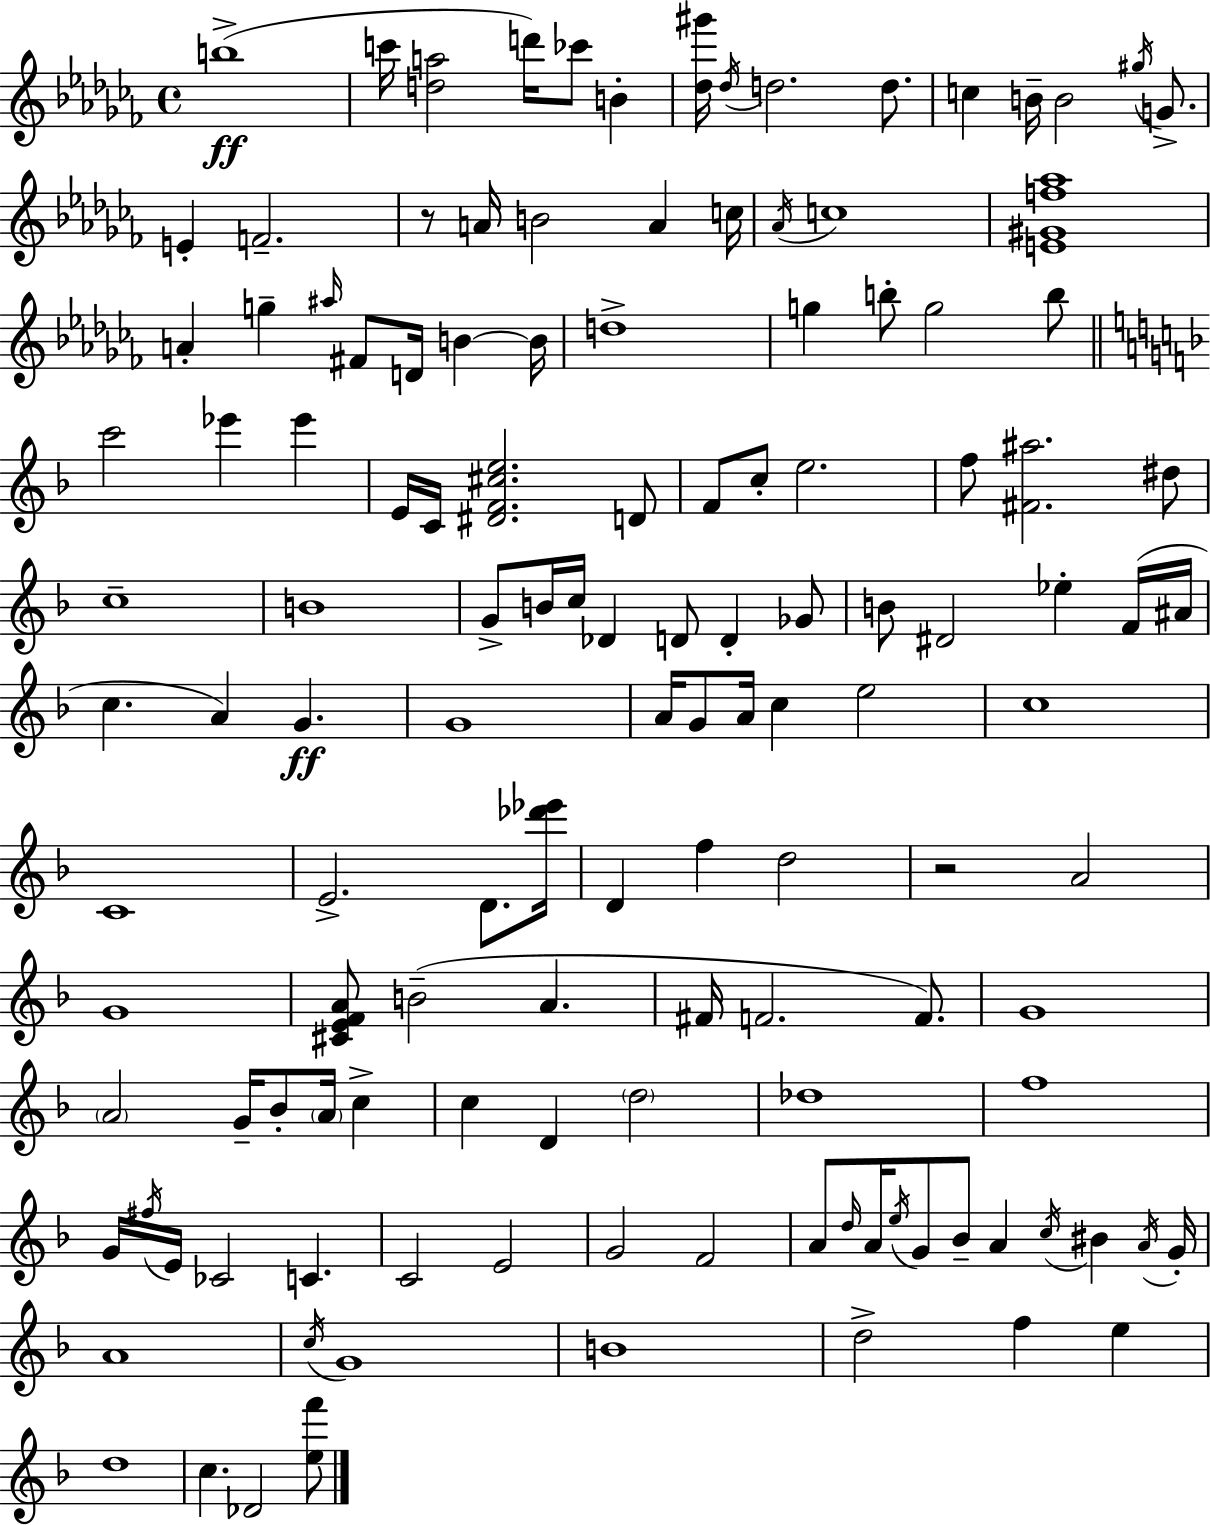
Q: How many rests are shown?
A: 2